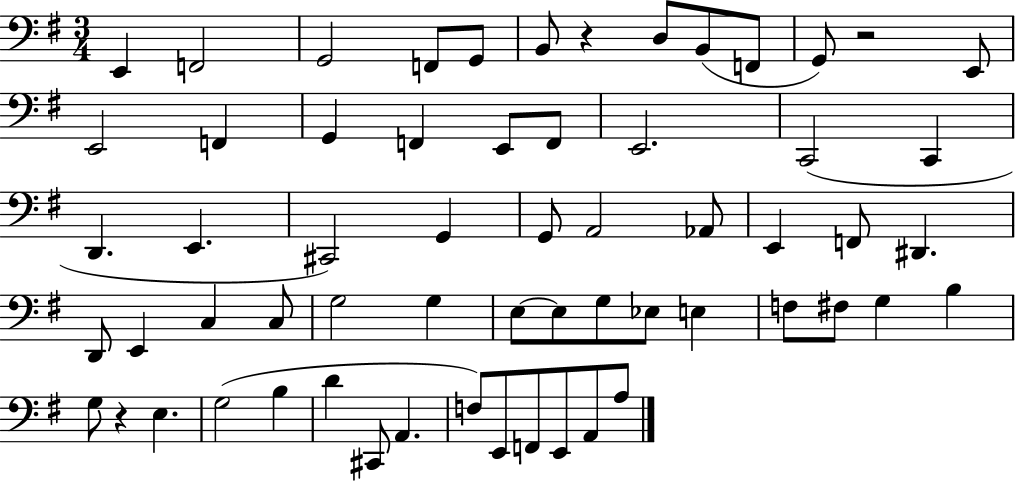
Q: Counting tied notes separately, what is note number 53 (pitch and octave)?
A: F3